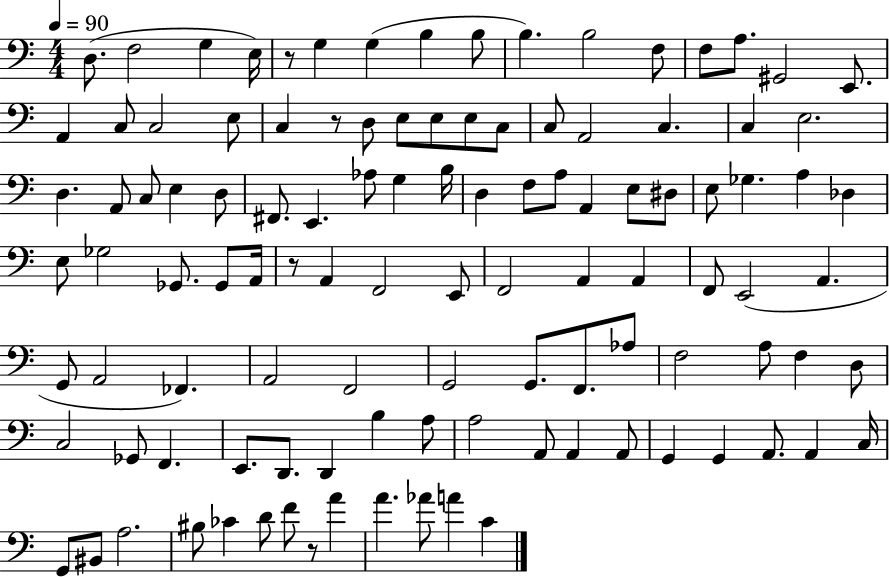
{
  \clef bass
  \numericTimeSignature
  \time 4/4
  \key c \major
  \tempo 4 = 90
  d8.( f2 g4 e16) | r8 g4 g4( b4 b8 | b4.) b2 f8 | f8 a8. gis,2 e,8. | \break a,4 c8 c2 e8 | c4 r8 d8 e8 e8 e8 c8 | c8 a,2 c4. | c4 e2. | \break d4. a,8 c8 e4 d8 | fis,8. e,4. aes8 g4 b16 | d4 f8 a8 a,4 e8 dis8 | e8 ges4. a4 des4 | \break e8 ges2 ges,8. ges,8 a,16 | r8 a,4 f,2 e,8 | f,2 a,4 a,4 | f,8 e,2( a,4. | \break g,8 a,2 fes,4.) | a,2 f,2 | g,2 g,8. f,8. aes8 | f2 a8 f4 d8 | \break c2 ges,8 f,4. | e,8. d,8. d,4 b4 a8 | a2 a,8 a,4 a,8 | g,4 g,4 a,8. a,4 c16 | \break g,8 bis,8 a2. | bis8 ces'4 d'8 f'8 r8 a'4 | a'4. aes'8 a'4 c'4 | \bar "|."
}